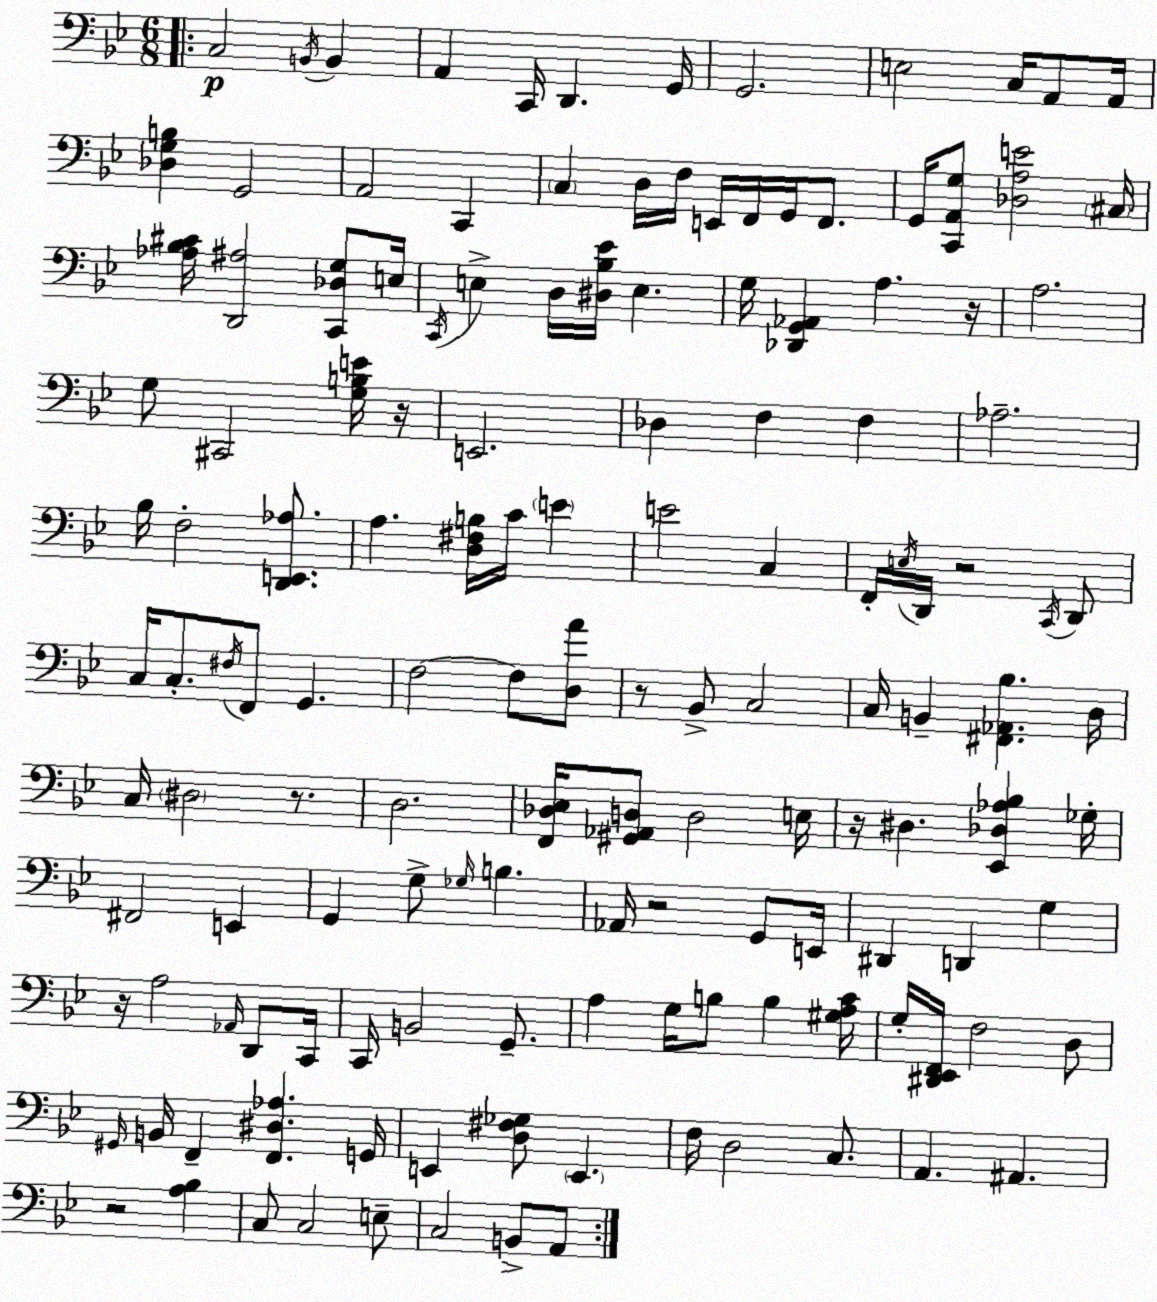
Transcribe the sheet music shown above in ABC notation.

X:1
T:
M:6/8
L:1/8
K:Gm clef=bass
|: !p!C,4 {/=B,,/2} =B,,2 | A,,2 C,,/2 D,,3 G,,/2 | G,,6 | =E,4 C,/2 A,, A,,/2 |
[_D,G,=B,]2 G,,4 | A,,4 C,,2 | C,2 D,/2 F,/2 =E,,/2 F,,/2 G,,/2 F,,3/2 | G,,/2 [C,,A,,G,] [_D,A,=E]4 ^C,/2 |
[_A,B,^C]/2 [D,,^A,]4 [=C,,_D,G,] =E,/2 | {/C,,/2} !accent!=E,2 D,/2 [^D,B,_E]/2 =E,3 | G,/2 [_D,,G,,_A,,]2 =A,3 z/2 | A,6 |
G, ^C,,4 [G,=B,=E]/2 z/2 | =E,,6 | _D,2 F,2 F,2 | !tenuto!_A,6 |
B,/2 .F,4 [D,,=E,,_A,]3/2 | A,3 [D,^F,=B,]/2 C/2 =E2 | =E4 C,2 | .F,,/2 {/=E,/2} D,,/2 z4 {/C,,/2} D,, |
C,/2 .C,3/2 {/^F,/2} =F,, G,,3 | F,4- F, [D,A] | z !accent!B,, C,4 | C,/2 !tenuto!=B,,2 [^F,,_A,,_B,]3 D,/2 |
C,/2 ^D,4 z3/2 | D,6 | [F,,_D,E,]/2 [^G,,_A,,=D,] =D,4 =E,/2 | z/2 ^D,3 [E,,_D,_A,B,]2 ._G,/2 |
^F,,4 =E,,2 | G,,2 !accent!G, {_G,/2} =B,3 | _A,,/2 z4 G,, =E,,/2 | ^D,,2 =D,,2 G,2 |
z/2 A,4 {_A,,/2} D,, C,,/2 | C,,/2 =B,,4 !tenuto!G,,3/2 | A,2 G,/2 =B, =B,2 [^G,A,C]/2 | .G,/2 [^D,,E,,F,,]/2 F,4 =D, |
{^G,,/2} =B,,/2 !tenuto!F,,2 [F,,^D,_A,]3 =G,,/2 | =E,,2 [D,^F,_G,] =E,,3 | F,/2 D,4 C,3/2 | A,,3 ^A,,3 |
z4 [A,B,]2 | C, C,4 !tenuto!=E, | C,4 !accent!=B,, A,, :|